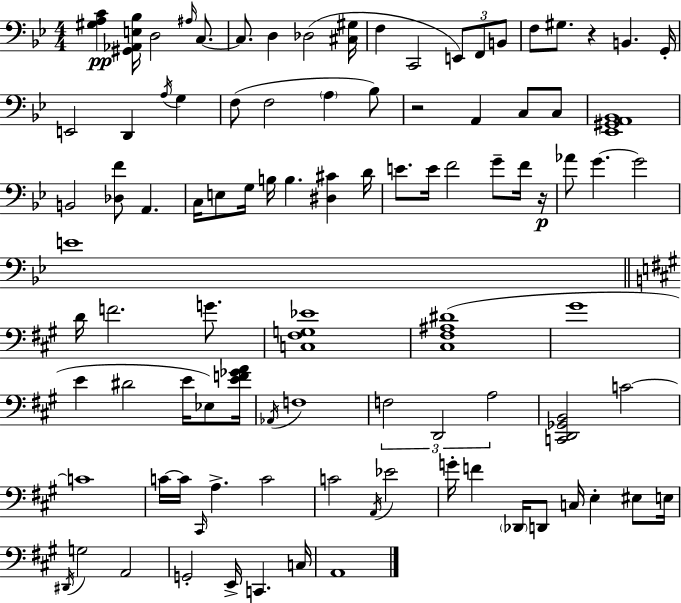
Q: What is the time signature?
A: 4/4